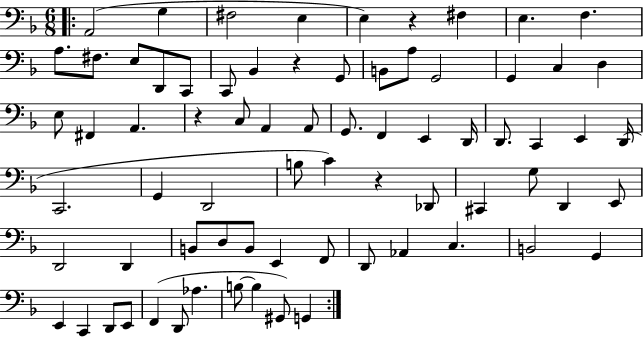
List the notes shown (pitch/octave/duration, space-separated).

A2/h G3/q F#3/h E3/q E3/q R/q F#3/q E3/q. F3/q. A3/e. F#3/e. E3/e D2/e C2/e C2/e Bb2/q R/q G2/e B2/e A3/e G2/h G2/q C3/q D3/q E3/e F#2/q A2/q. R/q C3/e A2/q A2/e G2/e. F2/q E2/q D2/s D2/e. C2/q E2/q D2/s C2/h. G2/q D2/h B3/e C4/q R/q Db2/e C#2/q G3/e D2/q E2/e D2/h D2/q B2/e D3/e B2/e E2/q F2/e D2/e Ab2/q C3/q. B2/h G2/q E2/q C2/q D2/e E2/e F2/q D2/e Ab3/q. B3/e B3/q G#2/e G2/q